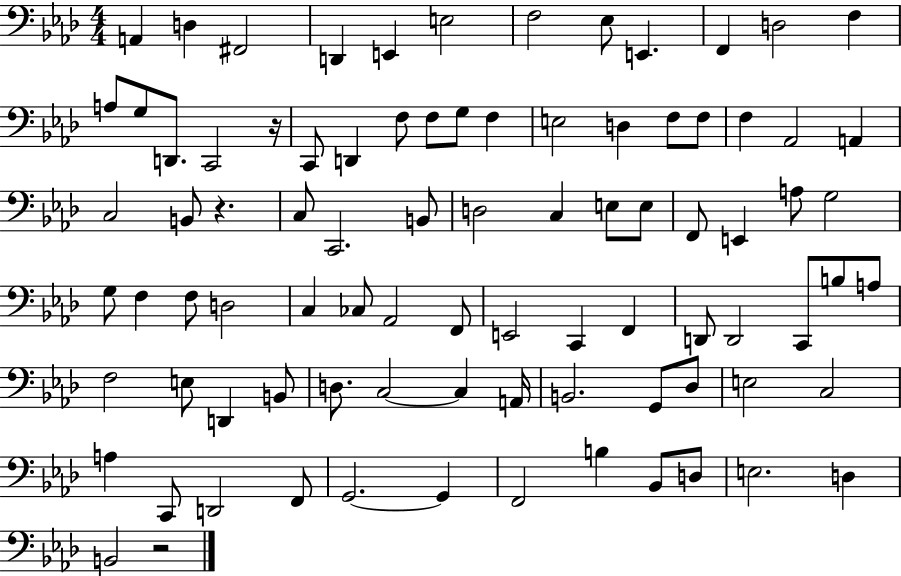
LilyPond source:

{
  \clef bass
  \numericTimeSignature
  \time 4/4
  \key aes \major
  a,4 d4 fis,2 | d,4 e,4 e2 | f2 ees8 e,4. | f,4 d2 f4 | \break a8 g8 d,8. c,2 r16 | c,8 d,4 f8 f8 g8 f4 | e2 d4 f8 f8 | f4 aes,2 a,4 | \break c2 b,8 r4. | c8 c,2. b,8 | d2 c4 e8 e8 | f,8 e,4 a8 g2 | \break g8 f4 f8 d2 | c4 ces8 aes,2 f,8 | e,2 c,4 f,4 | d,8 d,2 c,8 b8 a8 | \break f2 e8 d,4 b,8 | d8. c2~ c4 a,16 | b,2. g,8 des8 | e2 c2 | \break a4 c,8 d,2 f,8 | g,2.~ g,4 | f,2 b4 bes,8 d8 | e2. d4 | \break b,2 r2 | \bar "|."
}